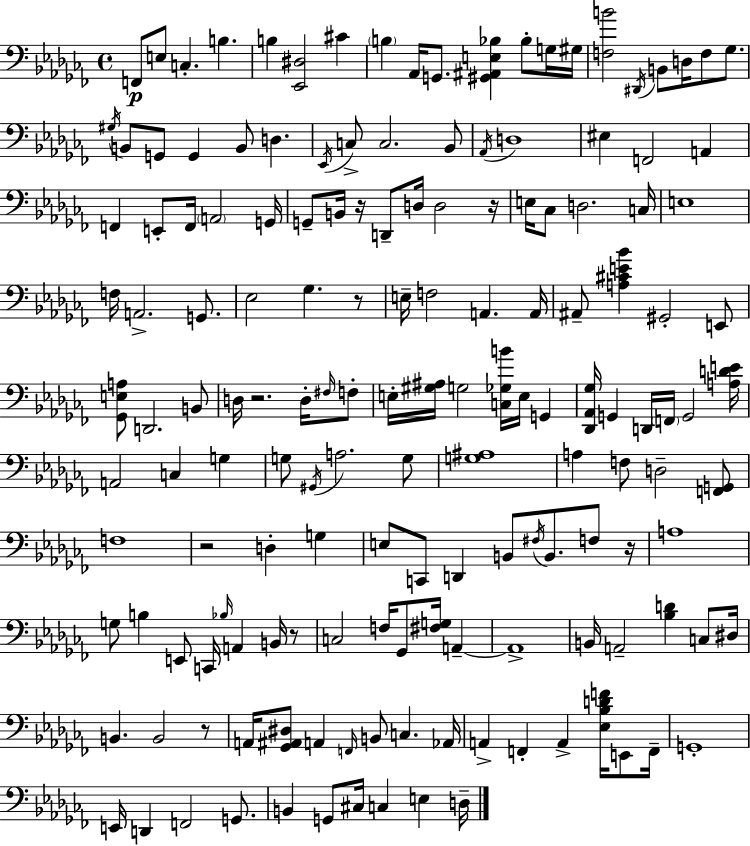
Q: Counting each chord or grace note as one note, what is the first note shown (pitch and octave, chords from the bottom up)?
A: F2